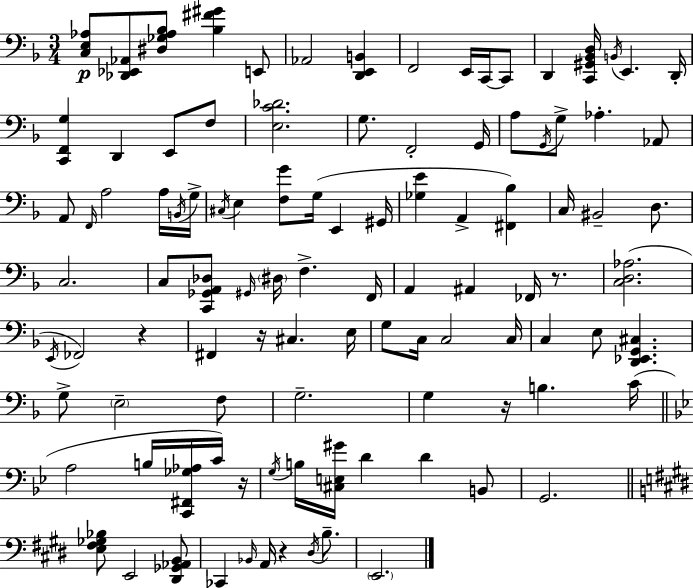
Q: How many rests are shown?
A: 6